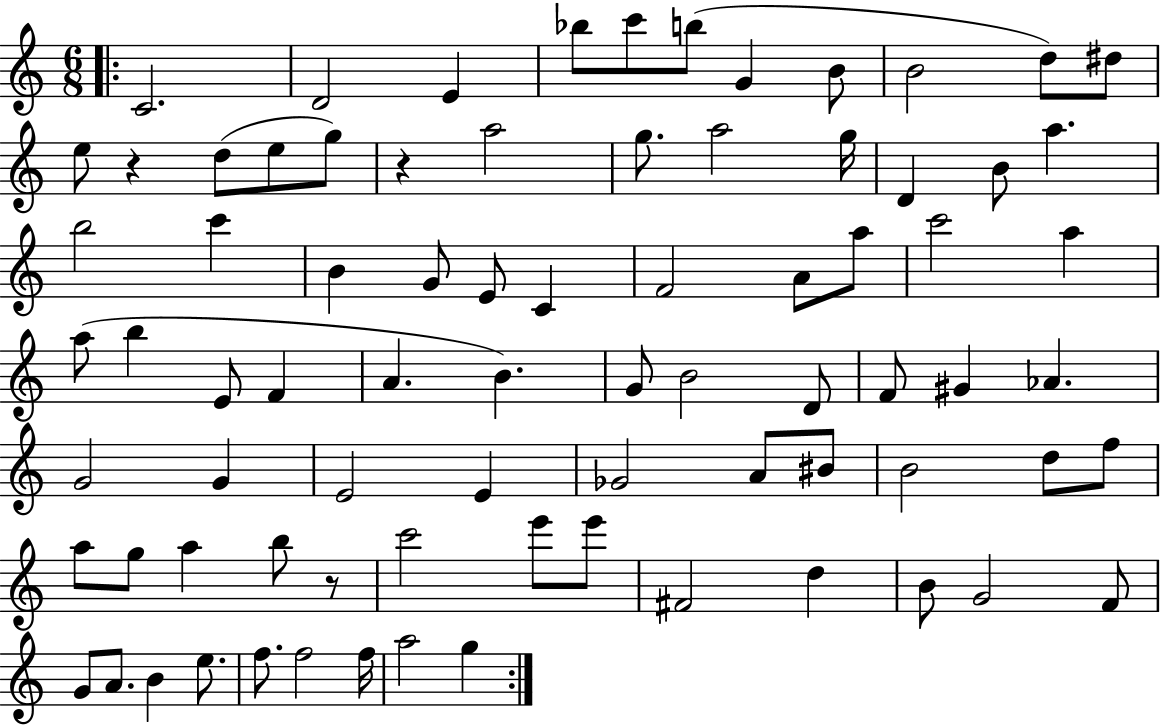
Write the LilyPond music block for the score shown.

{
  \clef treble
  \numericTimeSignature
  \time 6/8
  \key c \major
  \repeat volta 2 { \bar ".|:" c'2. | d'2 e'4 | bes''8 c'''8 b''8( g'4 b'8 | b'2 d''8) dis''8 | \break e''8 r4 d''8( e''8 g''8) | r4 a''2 | g''8. a''2 g''16 | d'4 b'8 a''4. | \break b''2 c'''4 | b'4 g'8 e'8 c'4 | f'2 a'8 a''8 | c'''2 a''4 | \break a''8( b''4 e'8 f'4 | a'4. b'4.) | g'8 b'2 d'8 | f'8 gis'4 aes'4. | \break g'2 g'4 | e'2 e'4 | ges'2 a'8 bis'8 | b'2 d''8 f''8 | \break a''8 g''8 a''4 b''8 r8 | c'''2 e'''8 e'''8 | fis'2 d''4 | b'8 g'2 f'8 | \break g'8 a'8. b'4 e''8. | f''8. f''2 f''16 | a''2 g''4 | }
}